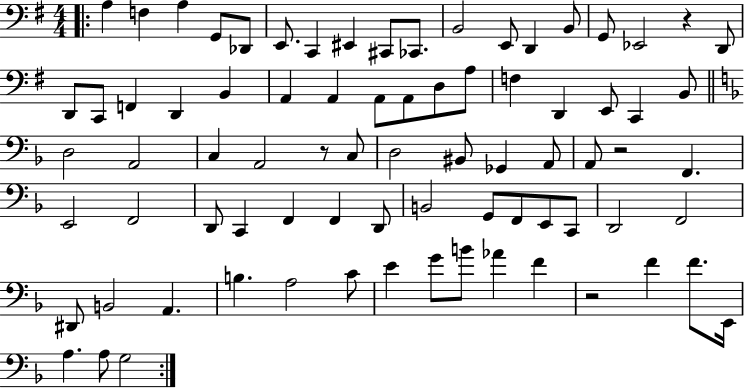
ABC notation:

X:1
T:
M:4/4
L:1/8
K:G clef=bass
|: A,2 =F,2 A,2 G,, _D,, | E,,3/2 C,,2 ^E,,2 ^C,, _C,,3/2 | B,,4 E,, D,,2 B,, | G,, _E,,4 z2 D,, |
D,, C,, =F,,2 D,,2 B,,2 | A,,2 A,,2 A,, A,, D, A, | =F,2 D,,2 E,, C,,2 B,, ||
K:F clef=bass
D,4 A,,4 | C,2 A,,4 z C, | D,4 ^B,, _G,,2 A,, | A,, z4 F,,3 |
E,,4 F,,4 | D,, C,,2 F,,2 F,,2 D,, | =B,,4 G,, F,, E,, C,, | D,,4 F,,4 |
^D,, =B,,4 A,,3 | =B,3 A,4 C | E2 G =B _A2 F2 | z4 F2 F3/2 E,,/2 |
A,3 A, G,4 :|